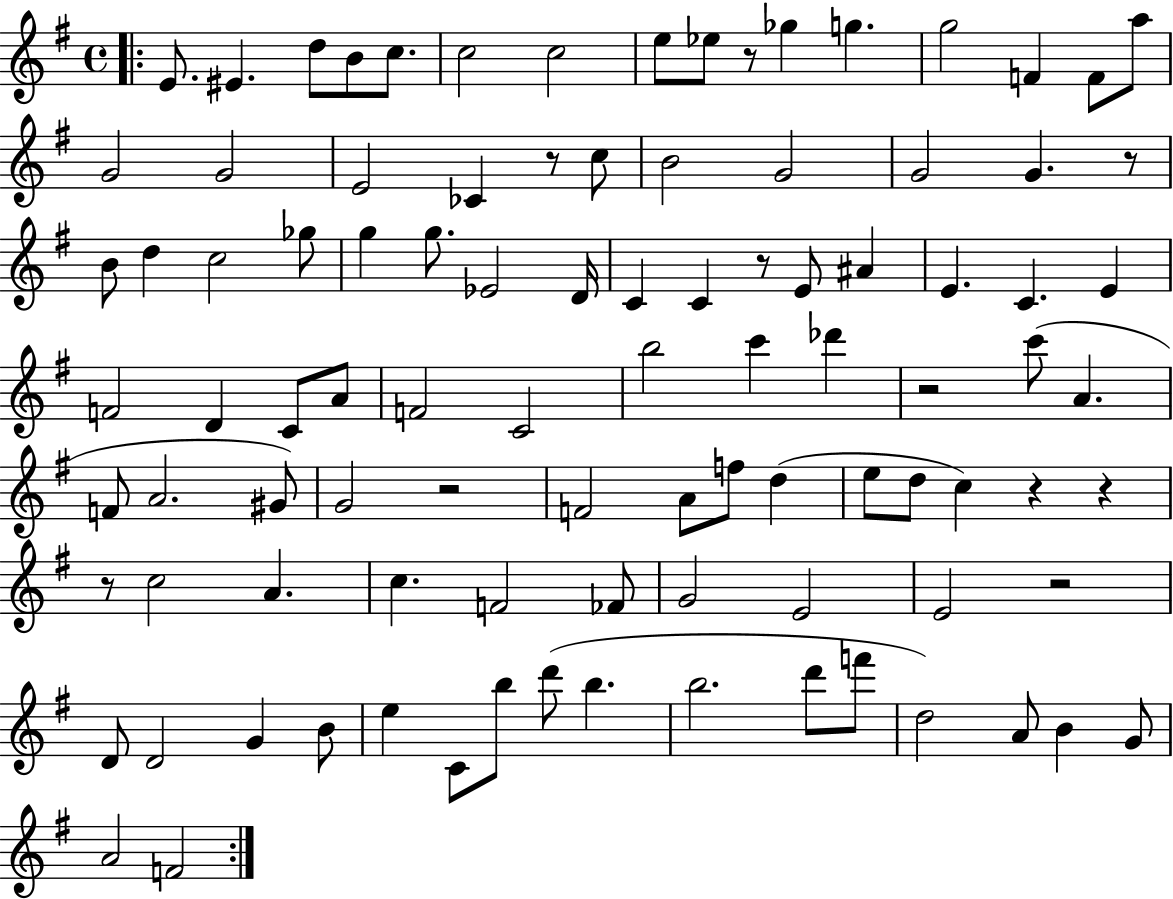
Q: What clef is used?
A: treble